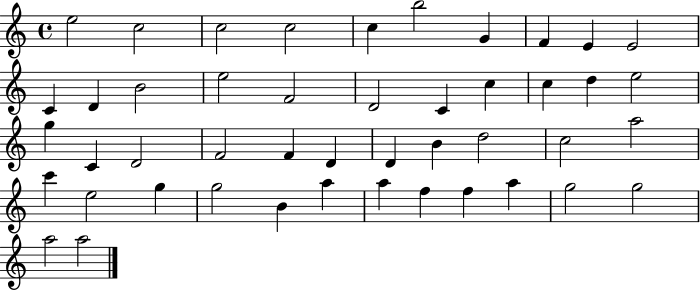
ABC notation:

X:1
T:
M:C
L:1/8
K:C
e4 c4 | c4 c4 | c2 b4 G2 | F2 E2 E4 |
C2 D2 B4 | e4 F4 | D4 C2 c2 | c2 d2 e4 |
g2 C2 D4 | F4 F2 D2 | D2 B2 d4 | c4 a4 |
c'2 e4 g2 | g4 B2 a2 | a2 f2 f2 a2 | g4 g4 |
a4 a4 |]